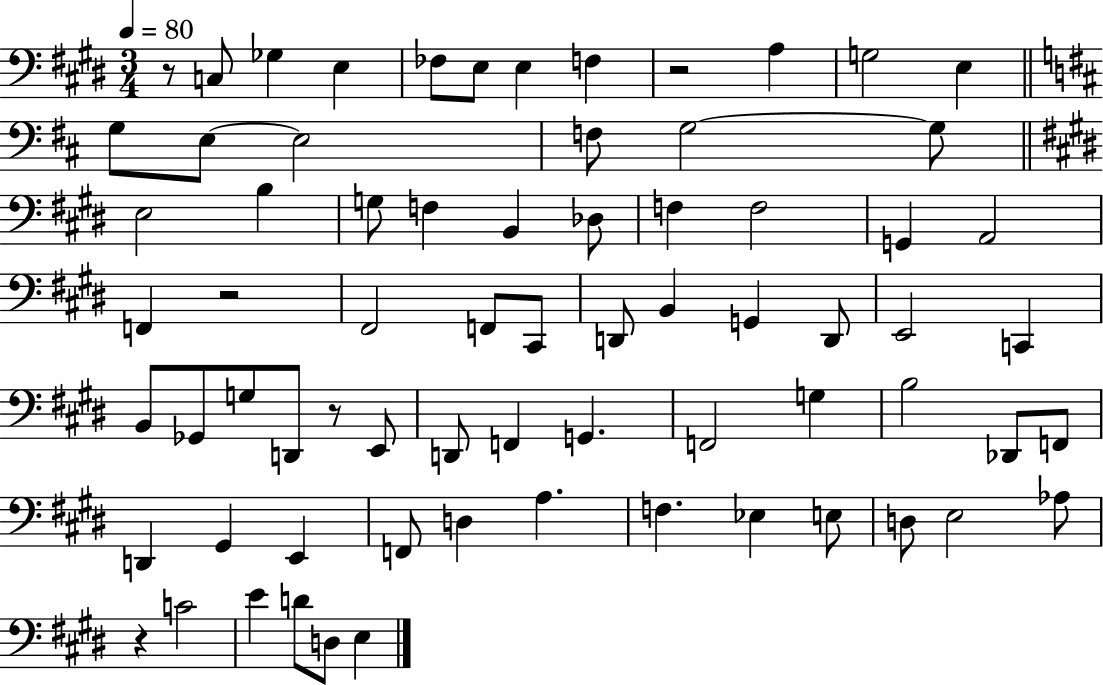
X:1
T:
M:3/4
L:1/8
Q:1/4=80
K:E clef=bass
z =C, _G,2 E,2 | _F, E, E,2 =F,2 | z4 A,2 | =G,4 E,2 ||
K:D clef=bass
G, E,- E,4 | =F, G,4- G, ||
K:E clef=bass
E,4 B,2 | =G, =F,2 B,,2 _D, | =F,2 =F,4 | =G,,2 A,,4 |
=F,,2 z4 | F,,4 =F,, C,, | =D,, B,,2 =G,,2 =D,, | E,,4 =C,,2 |
B,, _G,, =G, =D,, z E,, | =D,, =F,,2 =G,,3 | =F,,4 =G,2 | B,4 _D,, =F,, |
=D,,2 G,,2 E,,2 | =F,, =D,2 A,3 | =F,3 _E,2 =E, | =D, E,4 _A, |
z2 =C4 | E2 =D =D, E,2 |]